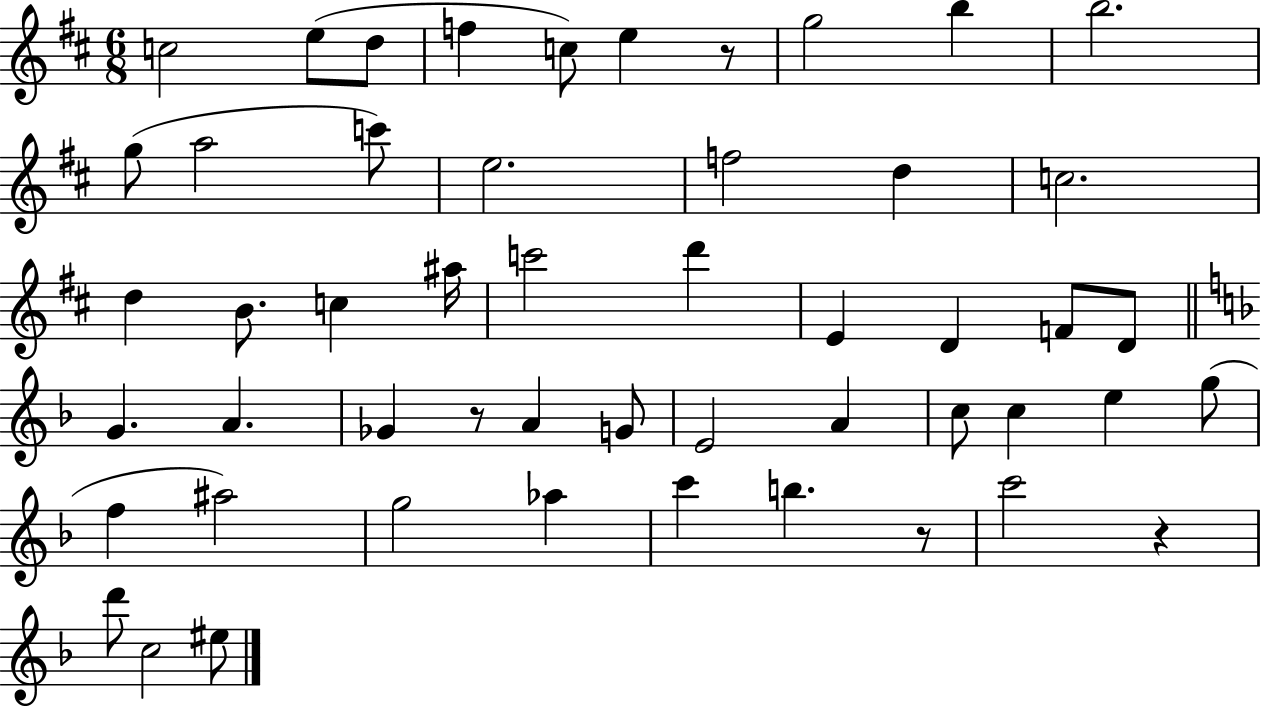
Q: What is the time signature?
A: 6/8